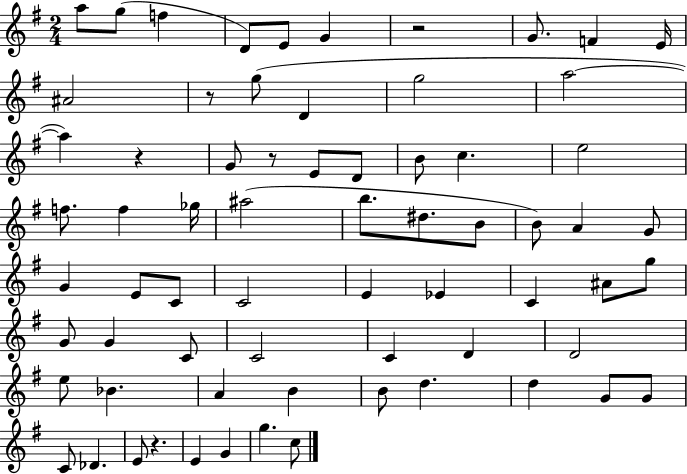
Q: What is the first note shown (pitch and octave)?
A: A5